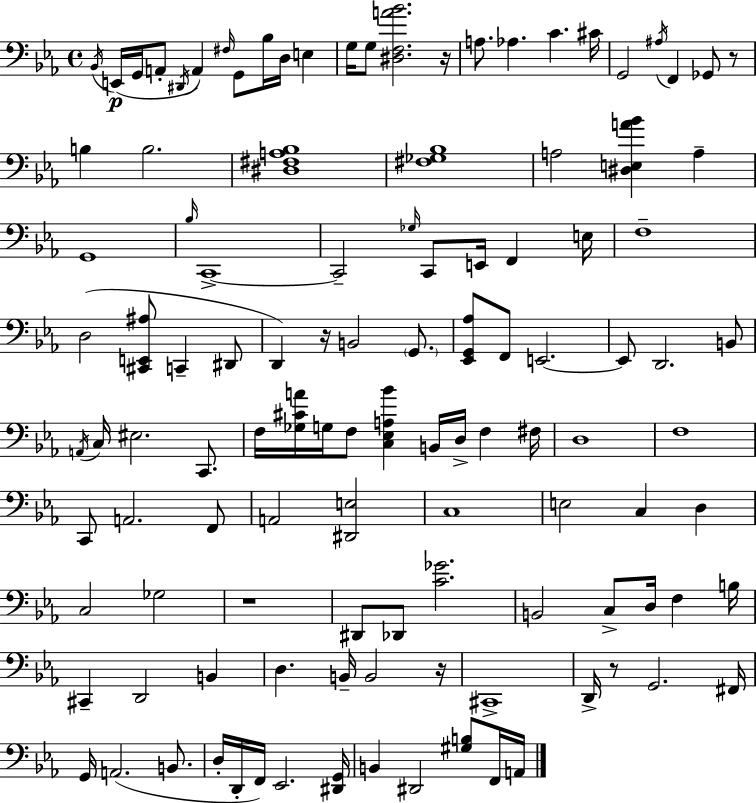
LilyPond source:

{
  \clef bass
  \time 4/4
  \defaultTimeSignature
  \key ees \major
  \acciaccatura { bes,16 }(\p e,16 g,16 a,8-. \acciaccatura { dis,16 } a,4) \grace { fis16 } g,8 bes16 d16 e4 | g16 g8 <dis f a' bes'>2. r16 | a8. aes4. c'4. cis'16 | g,2 \acciaccatura { ais16 } f,4 ges,8 r8 | \break b4 b2. | <dis fis a bes>1 | <fis ges bes>1 | a2 <dis e a' bes'>4 a4-- | \break g,1 | \grace { bes16 } c,1->~ | c,2-- \grace { ges16 } c,8 e,16 f,4 e16 | f1-- | \break d2( <cis, e, ais>8 c,4-- dis,8 | d,4) r16 b,2 \parenthesize g,8. | <ees, g, aes>8 f,8 e,2.~ | e,8 d,2. b,8 | \break \acciaccatura { a,16 } c16 eis2. c,8. | f16 <ges cis' a'>16 g16 f8 <c ees a bes'>4 b,16 d16-> f4 fis16 | d1 | f1 | \break c,8 a,2. f,8 | a,2 <dis, e>2 | c1 | e2 c4 d4 | \break c2 ges2 | r1 | dis,8 des,8 <c' ges'>2. | b,2 c8-> d16 f4 b16 | \break cis,4-- d,2 b,4 | d4. b,16-- b,2 r16 | cis,1-> | d,16-> r8 g,2. fis,16 | \break g,16 a,2.( b,8. | d16-. d,16-. f,16) ees,2. <dis, g,>16 | b,4 dis,2 <gis b>8 f,16 a,16 | \bar "|."
}